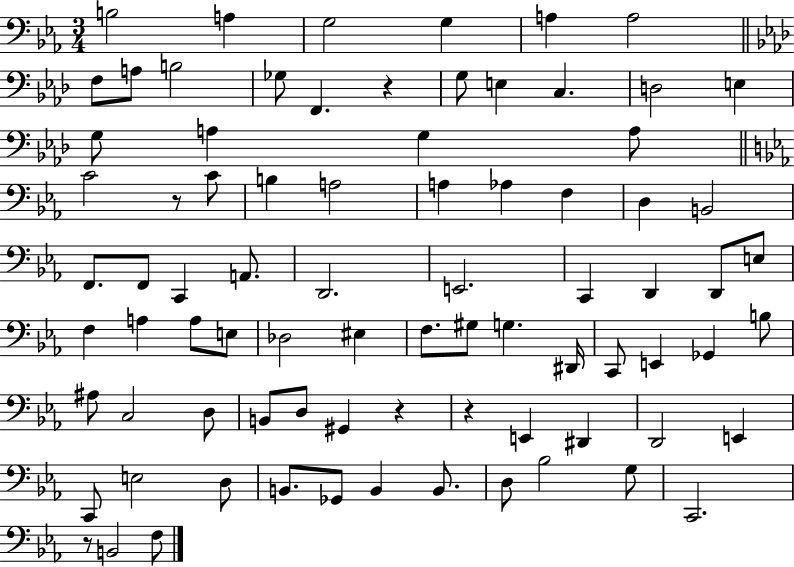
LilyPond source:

{
  \clef bass
  \numericTimeSignature
  \time 3/4
  \key ees \major
  b2 a4 | g2 g4 | a4 a2 | \bar "||" \break \key f \minor f8 a8 b2 | ges8 f,4. r4 | g8 e4 c4. | d2 e4 | \break g8 a4 g4 a8 | \bar "||" \break \key ees \major c'2 r8 c'8 | b4 a2 | a4 aes4 f4 | d4 b,2 | \break f,8. f,8 c,4 a,8. | d,2. | e,2. | c,4 d,4 d,8 e8 | \break f4 a4 a8 e8 | des2 eis4 | f8. gis8 g4. dis,16 | c,8 e,4 ges,4 b8 | \break ais8 c2 d8 | b,8 d8 gis,4 r4 | r4 e,4 dis,4 | d,2 e,4 | \break c,8 e2 d8 | b,8. ges,8 b,4 b,8. | d8 bes2 g8 | c,2. | \break r8 b,2 f8 | \bar "|."
}